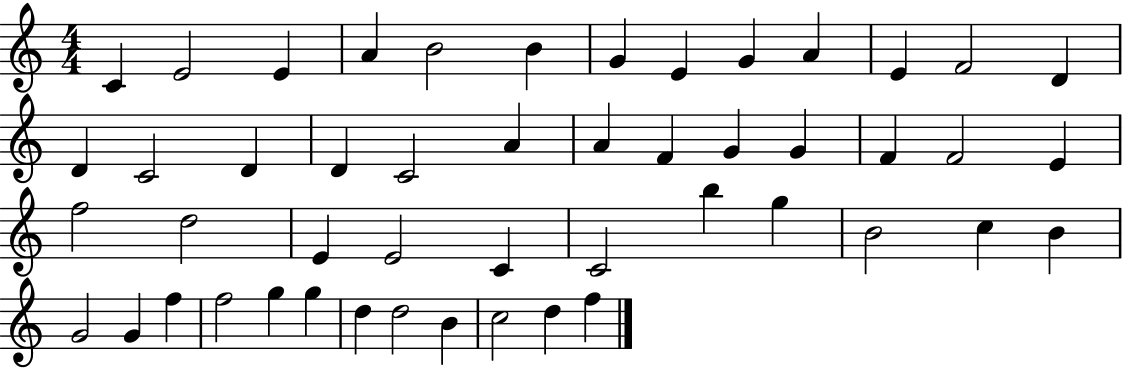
X:1
T:
M:4/4
L:1/8
K:C
C2 E4 E2 | A2 B4 B2 | G2 E2 G2 A2 | E2 F4 D2 |
D2 C4 D2 | D2 C4 A2 | A2 F2 G2 G2 | F2 F4 E2 |
f4 d4 | E2 E4 C2 | C4 b2 g2 | B4 c2 B2 |
G4 G2 f2 | f4 g2 g2 | d2 d4 B2 | c4 d2 f2 |]